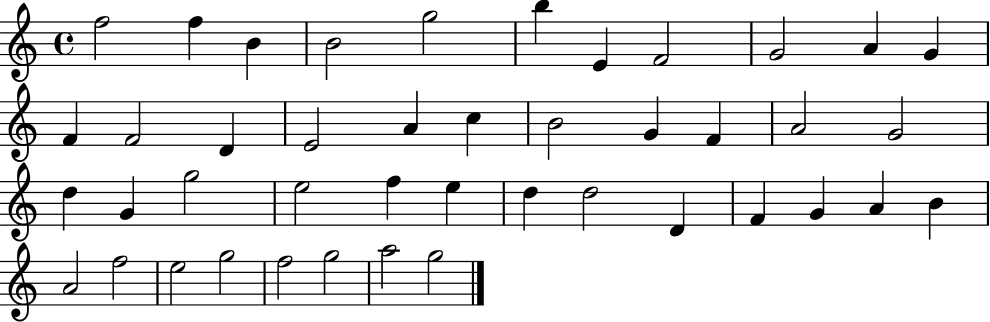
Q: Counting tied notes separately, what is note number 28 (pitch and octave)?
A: E5